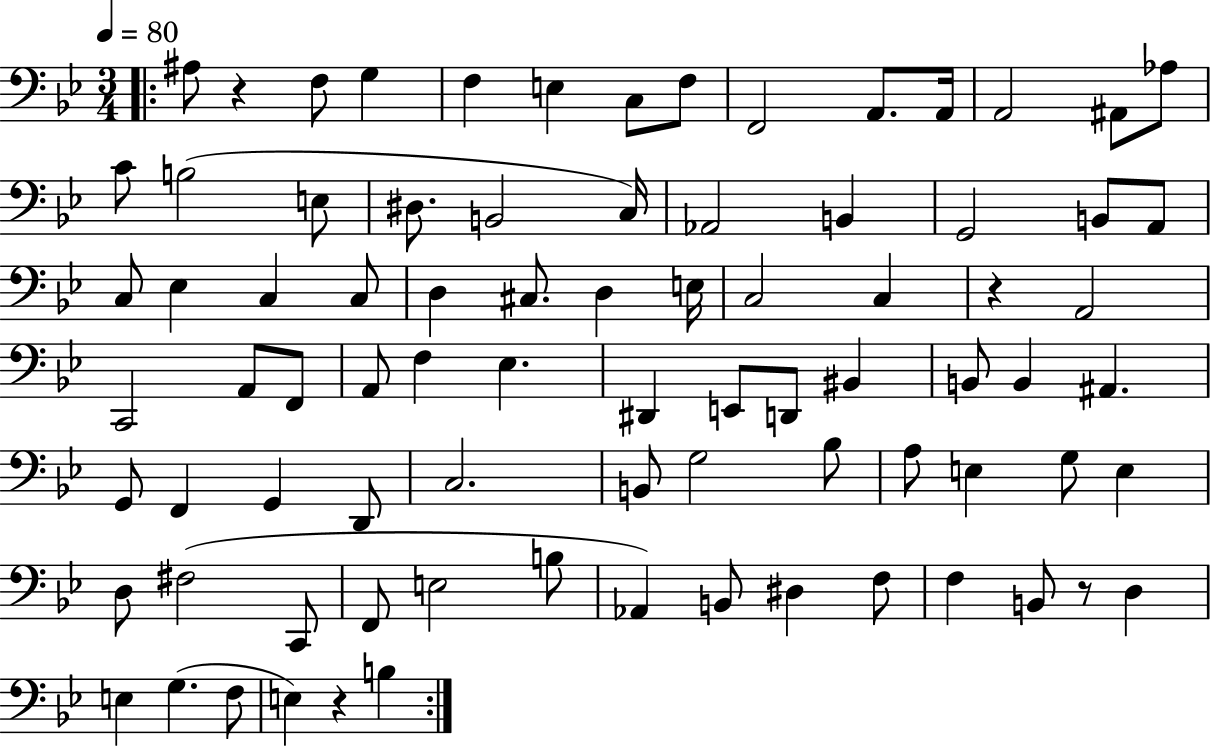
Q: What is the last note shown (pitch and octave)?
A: B3